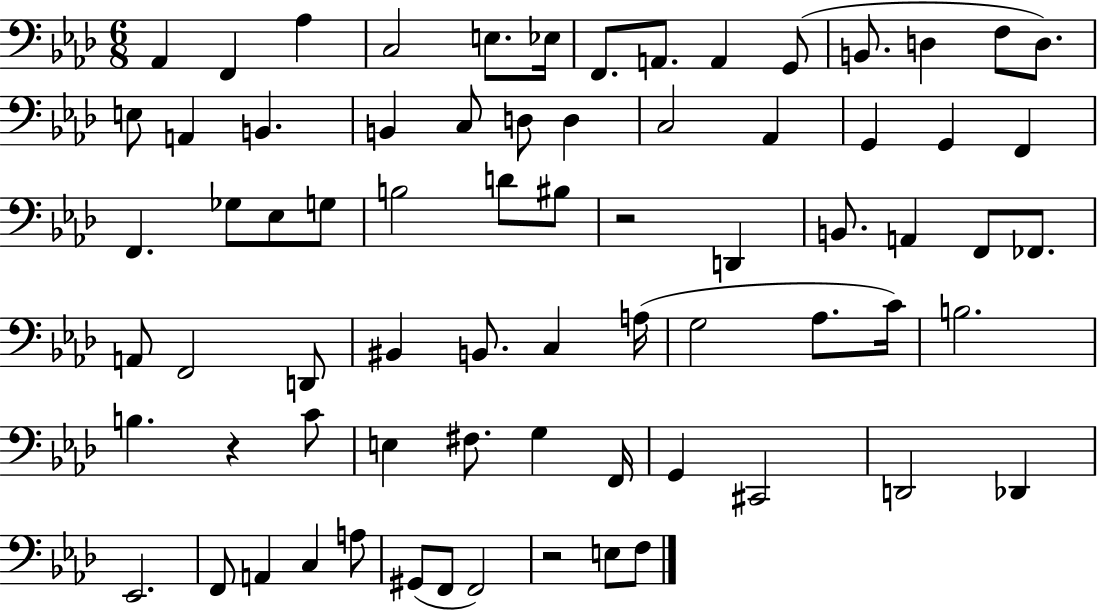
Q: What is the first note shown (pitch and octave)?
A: Ab2